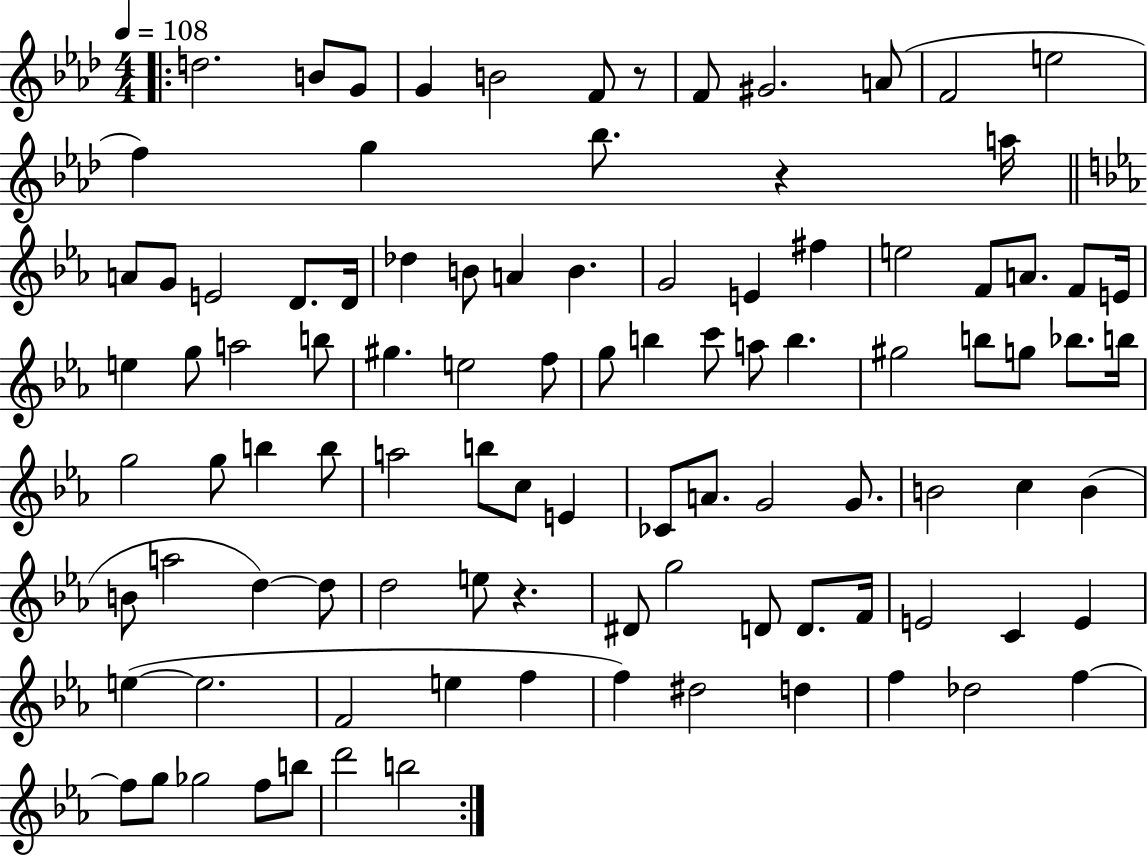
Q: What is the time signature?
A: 4/4